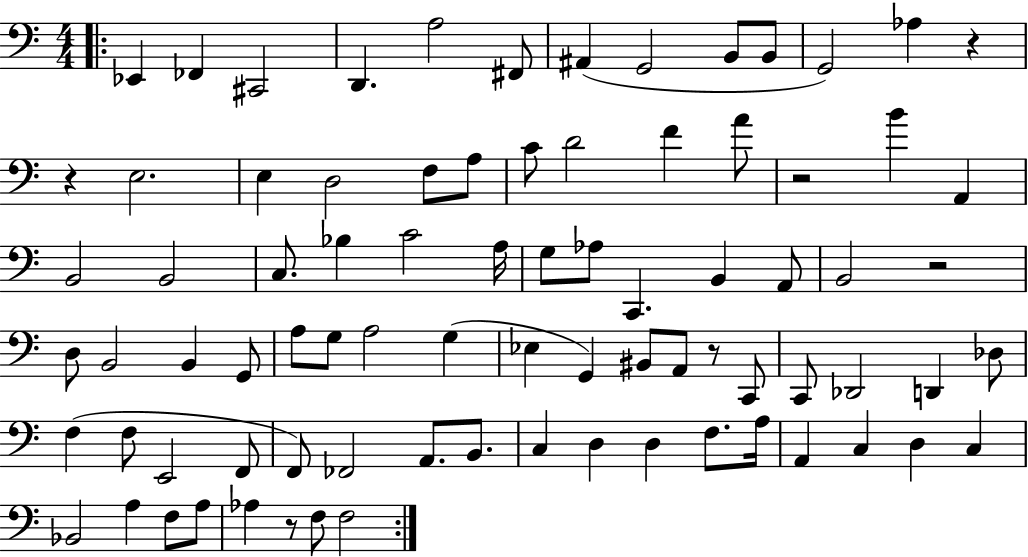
Eb2/q Fb2/q C#2/h D2/q. A3/h F#2/e A#2/q G2/h B2/e B2/e G2/h Ab3/q R/q R/q E3/h. E3/q D3/h F3/e A3/e C4/e D4/h F4/q A4/e R/h B4/q A2/q B2/h B2/h C3/e. Bb3/q C4/h A3/s G3/e Ab3/e C2/q. B2/q A2/e B2/h R/h D3/e B2/h B2/q G2/e A3/e G3/e A3/h G3/q Eb3/q G2/q B#2/e A2/e R/e C2/e C2/e Db2/h D2/q Db3/e F3/q F3/e E2/h F2/e F2/e Fb2/h A2/e. B2/e. C3/q D3/q D3/q F3/e. A3/s A2/q C3/q D3/q C3/q Bb2/h A3/q F3/e A3/e Ab3/q R/e F3/e F3/h